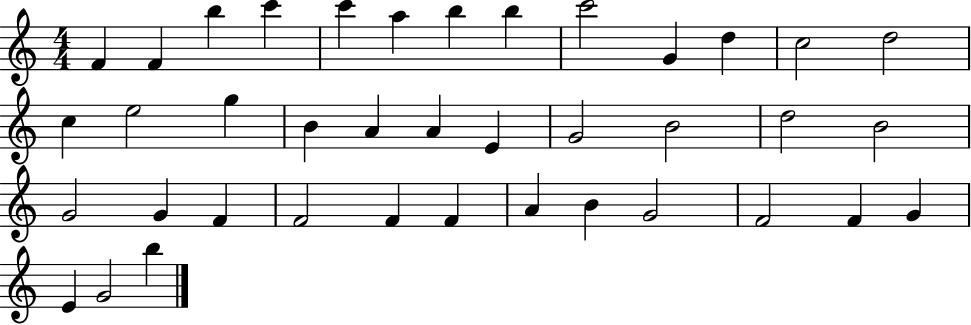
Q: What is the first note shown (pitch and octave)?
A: F4